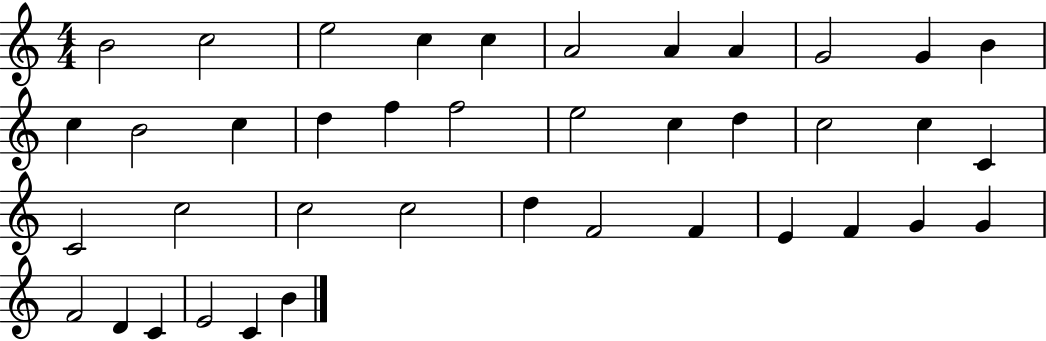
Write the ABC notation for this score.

X:1
T:
M:4/4
L:1/8
K:C
B4 c4 | e4 c2 c2 | A4 A2 A2 | G4 G2 B2 |
c2 B4 c2 | d2 f2 f4 | e4 c2 d2 | c4 c2 C2 |
C4 c4 | c4 c4 | d2 F4 F2 | E2 F2 G2 G2 |
F4 D2 C2 | E4 C2 B2 |]